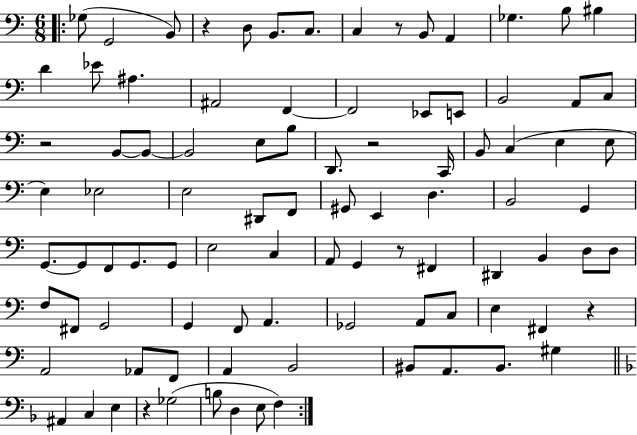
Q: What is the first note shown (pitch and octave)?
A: Gb3